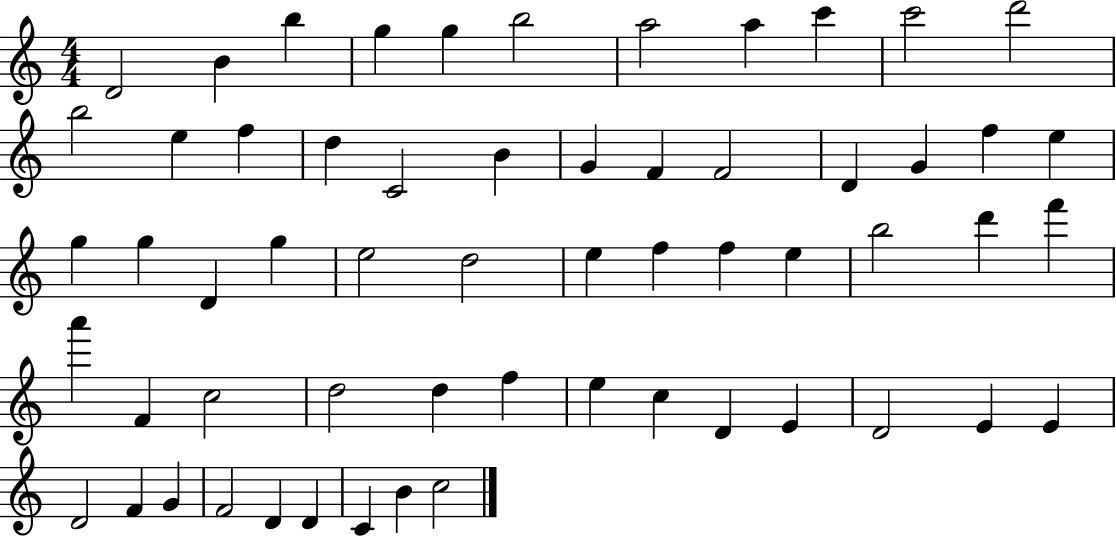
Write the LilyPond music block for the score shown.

{
  \clef treble
  \numericTimeSignature
  \time 4/4
  \key c \major
  d'2 b'4 b''4 | g''4 g''4 b''2 | a''2 a''4 c'''4 | c'''2 d'''2 | \break b''2 e''4 f''4 | d''4 c'2 b'4 | g'4 f'4 f'2 | d'4 g'4 f''4 e''4 | \break g''4 g''4 d'4 g''4 | e''2 d''2 | e''4 f''4 f''4 e''4 | b''2 d'''4 f'''4 | \break a'''4 f'4 c''2 | d''2 d''4 f''4 | e''4 c''4 d'4 e'4 | d'2 e'4 e'4 | \break d'2 f'4 g'4 | f'2 d'4 d'4 | c'4 b'4 c''2 | \bar "|."
}